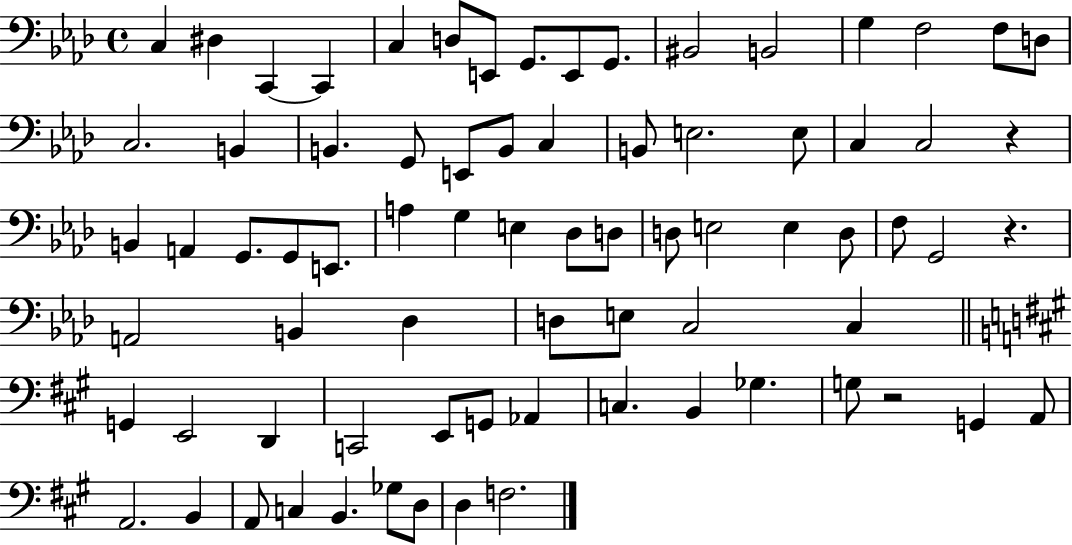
X:1
T:
M:C
L:1/8
K:Ab clef=bass
C,2 ^D,2 C,,2- C,,2 | C,2 =D, =E,, G,,3/2 =E,, G,,3/2 | ^B,,4 =B,,4 | G,2 F,4 F, =D, |
C,6 =B,,2 | =B,,3 G,, =E,, =B,, C,2 | =B,, =E,6 =E, | C,2 C,4 z2 |
=B,,2 =A,,2 G,,3/2 G,, =E,,3/2 | =A,2 G,2 =E,2 D, =D, | =D, =E,4 =E,2 =D, | F, G,,4 z3 |
=A,,4 =B,,2 D,2 | =D, =E, C,4 C,2 ||
K:A clef=bass
=G,,2 E,,4 D,,2 | =C,,4 E,, =G,, _A,,2 | =C,3 B,,2 _G,3 | =G, z4 =G,,2 A,, |
A,,6 B,,2 | A,, =C,2 B,,3 _G, D, | D,2 =F,6 |]